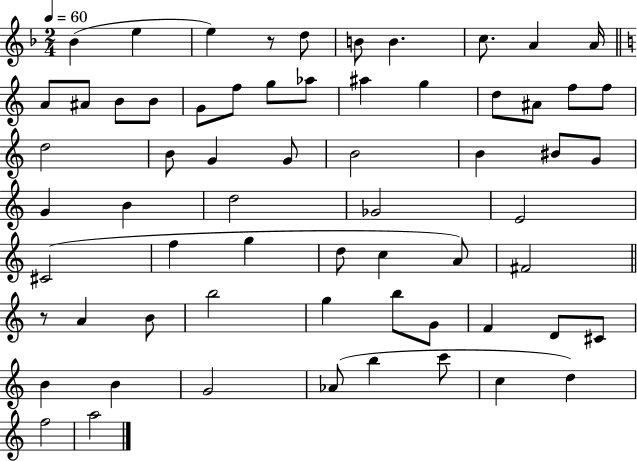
{
  \clef treble
  \numericTimeSignature
  \time 2/4
  \key f \major
  \tempo 4 = 60
  bes'4( e''4 | e''4) r8 d''8 | b'8 b'4. | c''8. a'4 a'16 | \break \bar "||" \break \key a \minor a'8 ais'8 b'8 b'8 | g'8 f''8 g''8 aes''8 | ais''4 g''4 | d''8 ais'8 f''8 f''8 | \break d''2 | b'8 g'4 g'8 | b'2 | b'4 bis'8 g'8 | \break g'4 b'4 | d''2 | ges'2 | e'2 | \break cis'2( | f''4 g''4 | d''8 c''4 a'8) | fis'2 | \break \bar "||" \break \key a \minor r8 a'4 b'8 | b''2 | g''4 b''8 g'8 | f'4 d'8 cis'8 | \break b'4 b'4 | g'2 | aes'8( b''4 c'''8 | c''4 d''4) | \break f''2 | a''2 | \bar "|."
}